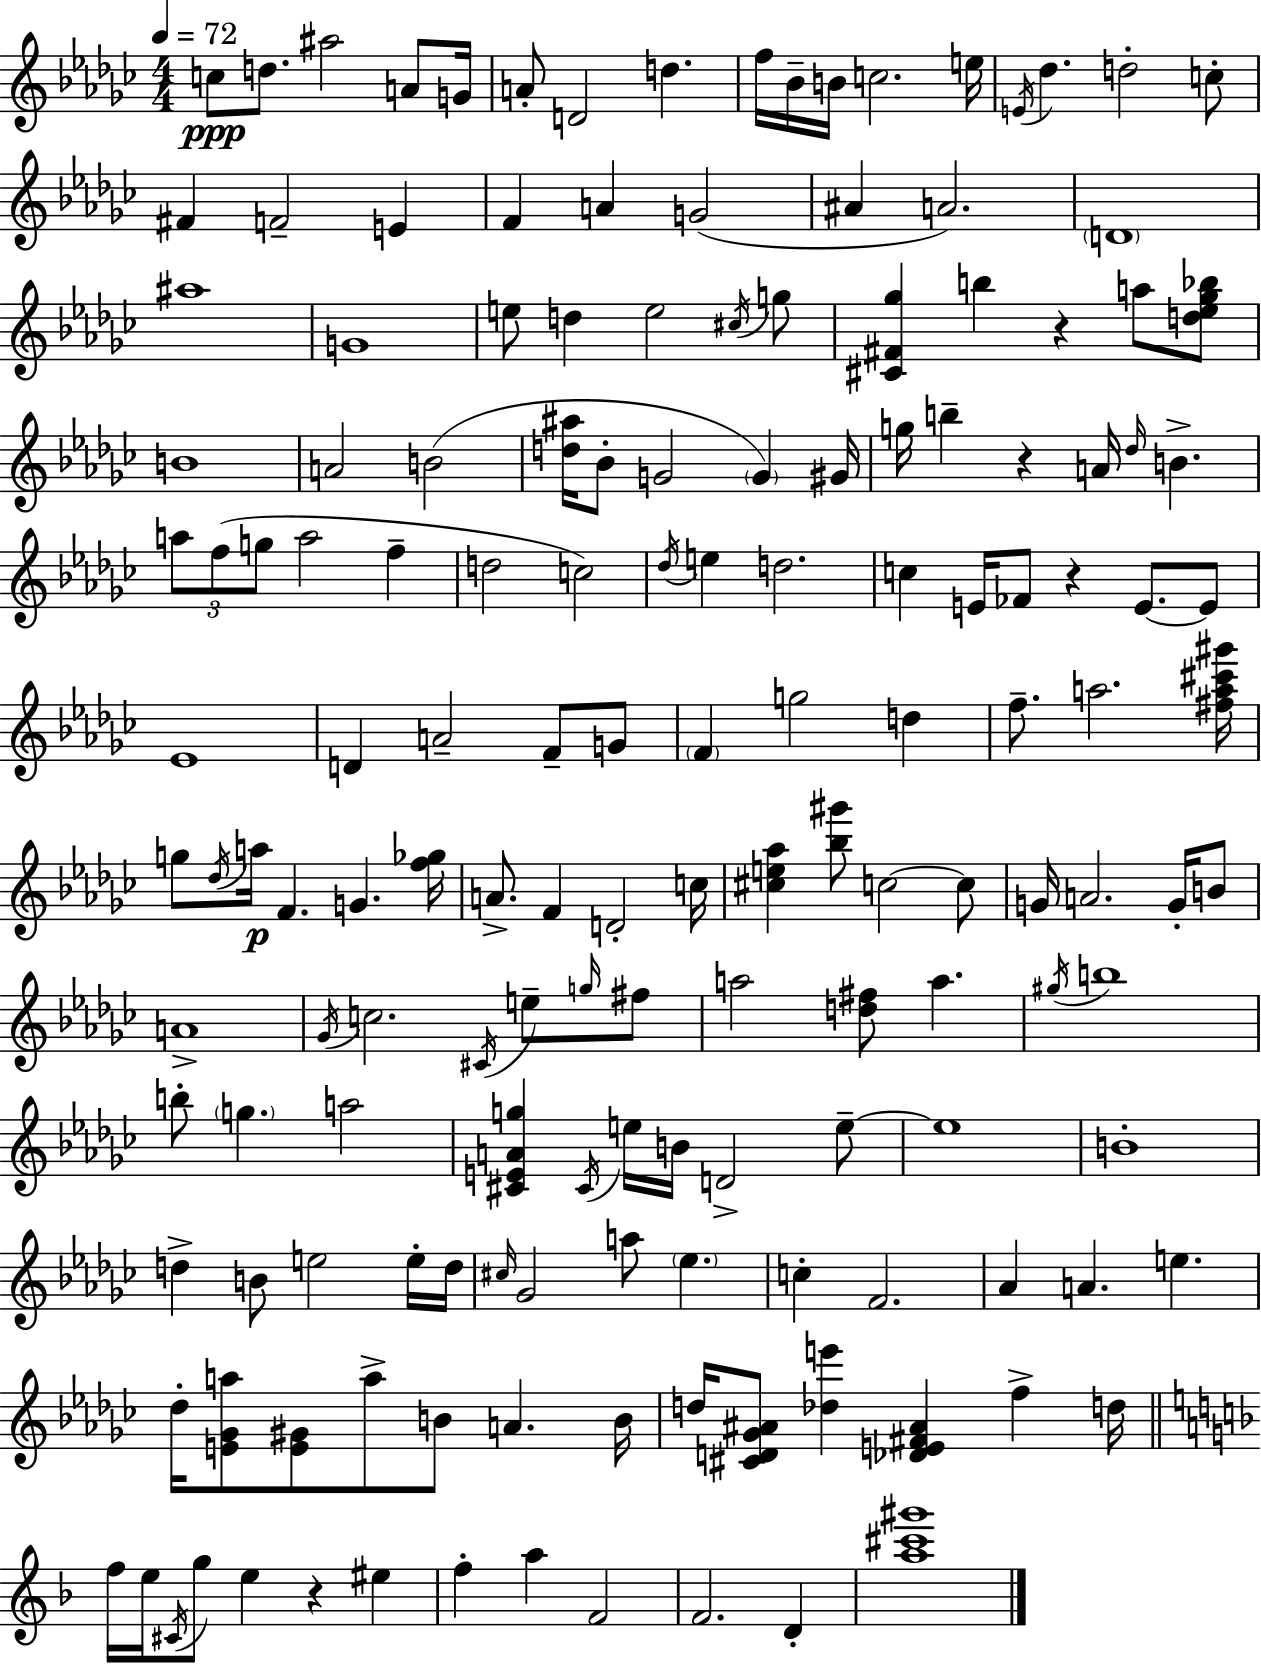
{
  \clef treble
  \numericTimeSignature
  \time 4/4
  \key ees \minor
  \tempo 4 = 72
  c''8\ppp d''8. ais''2 a'8 g'16 | a'8-. d'2 d''4. | f''16 bes'16-- b'16 c''2. e''16 | \acciaccatura { e'16 } des''4. d''2-. c''8-. | \break fis'4 f'2-- e'4 | f'4 a'4 g'2( | ais'4 a'2.) | \parenthesize d'1 | \break ais''1 | g'1 | e''8 d''4 e''2 \acciaccatura { cis''16 } g''8 | <cis' fis' ges''>4 b''4 r4 a''8 <d'' ees'' ges'' bes''>8 | \break b'1 | a'2 b'2( | <d'' ais''>16 bes'8-. g'2 \parenthesize g'4) gis'16 | g''16 b''4-- r4 a'16 \grace { des''16 } b'4.-> | \break \tuplet 3/2 { a''8 f''8( g''8 } a''2 f''4-- | d''2 c''2) | \acciaccatura { des''16 } e''4 d''2. | c''4 e'16 fes'8 r4 e'8.~ e'8 | \break ees'1 | d'4 a'2-- f'8-- g'8 | \parenthesize f'4 g''2 d''4 | f''8.-- a''2. <fis'' a'' cis''' gis'''>16 | \break g''8 \acciaccatura { des''16 }\p a''16 f'4. g'4. <f'' ges''>16 | a'8.-> f'4 d'2-. c''16 | <cis'' e'' aes''>4 <bes'' gis'''>8 c''2~ c''8 | g'16 a'2. g'16-. b'8 | \break a'1-> | \acciaccatura { ges'16 } c''2. \acciaccatura { cis'16 } e''8-- \grace { g''16 } fis''8 | a''2 <d'' fis''>8 a''4. | \acciaccatura { gis''16 } b''1 | \break b''8-. \parenthesize g''4. a''2 | <cis' e' a' g''>4 \acciaccatura { cis'16 } e''16 b'16 d'2-> e''8--~ | e''1 | b'1-. | \break d''4-> b'8 e''2 e''16-. d''16 | \grace { cis''16 } ges'2 a''8 \parenthesize ees''4. | c''4-. f'2. | aes'4 a'4. e''4. | \break des''16-. <e' ges' a''>8 <e' gis'>8 a''8-> b'8 a'4. b'16 | d''16 <cis' d' ges' ais'>8 <des'' e'''>4 <des' e' fis' ais'>4 f''4-> d''16 | \bar "||" \break \key f \major f''16 e''16 \acciaccatura { cis'16 } g''8 e''4 r4 eis''4 | f''4-. a''4 f'2 | f'2. d'4-. | <a'' cis''' gis'''>1 | \break \bar "|."
}